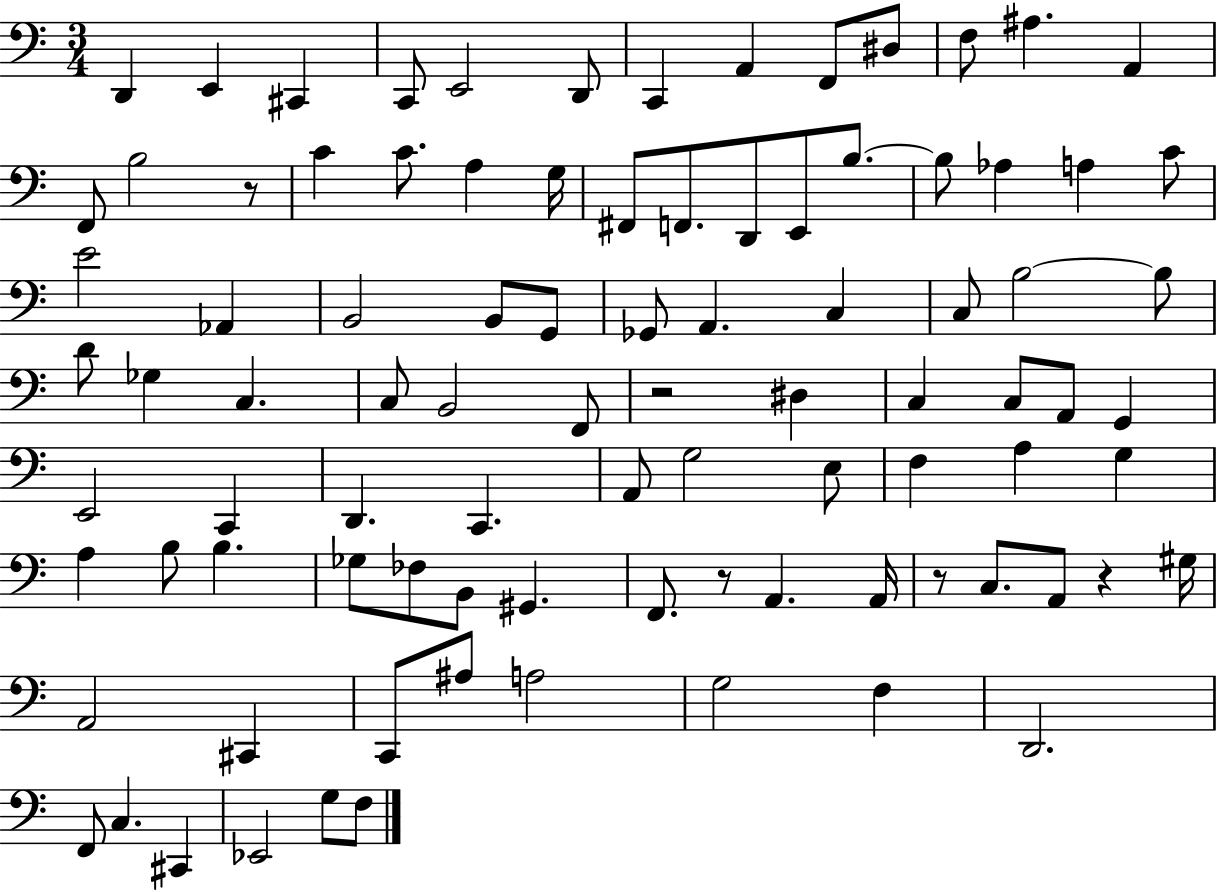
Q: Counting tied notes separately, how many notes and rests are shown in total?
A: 92